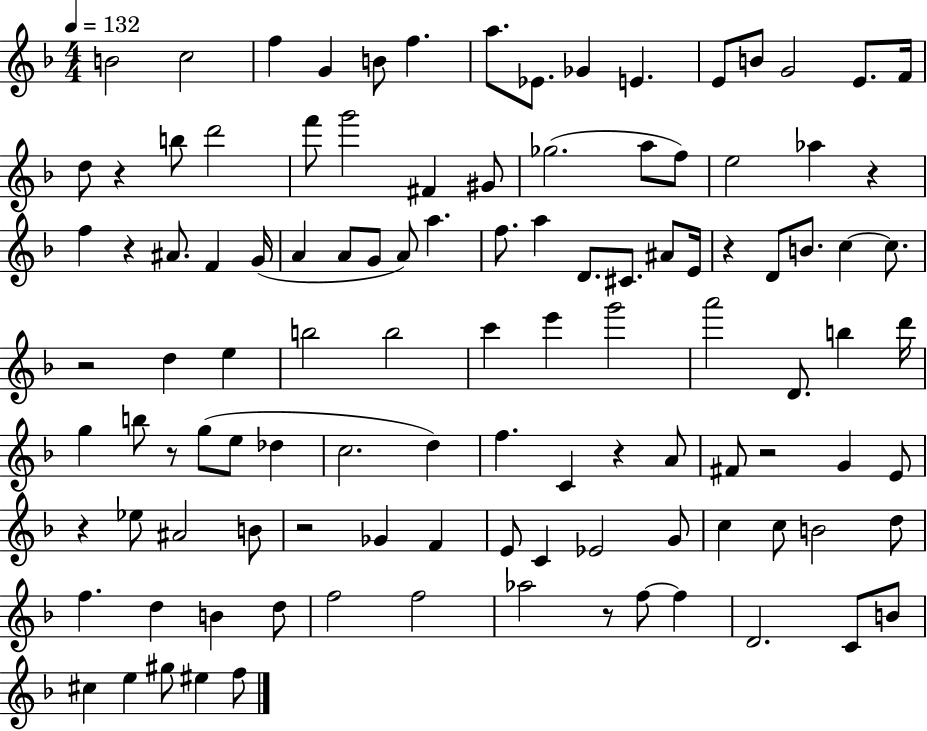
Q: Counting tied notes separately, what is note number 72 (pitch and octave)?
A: A#4